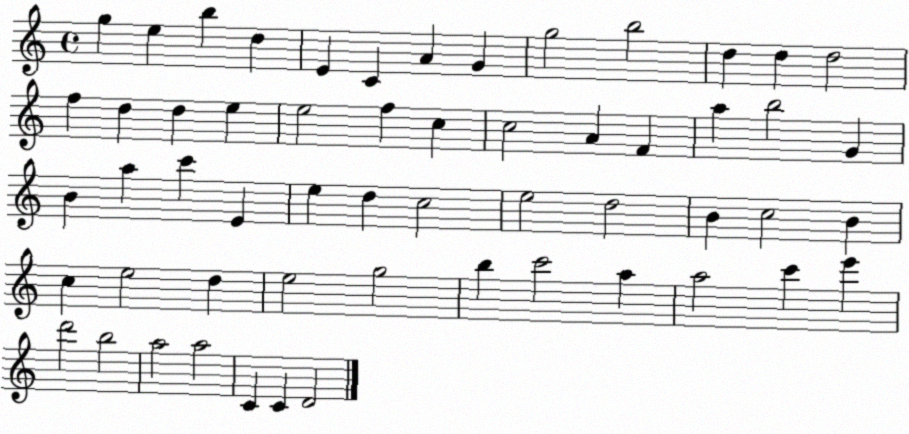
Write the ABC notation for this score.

X:1
T:
M:C
L:1/8
K:C
g2 e2 b2 d2 | E2 C2 A2 G2 | g4 b4 | d2 d2 d4 |
f2 d2 d2 e2 | e4 f2 c2 | c4 A2 F2 | a2 b4 G2 |
B2 a2 c'2 E2 | e2 d2 c4 | e4 d4 | B2 c4 B2 |
c2 e4 d2 | e4 g4 | b2 c'4 a2 | a4 c'2 e'2 |
d'4 b4 | a4 a4 | C2 C2 D4 |]